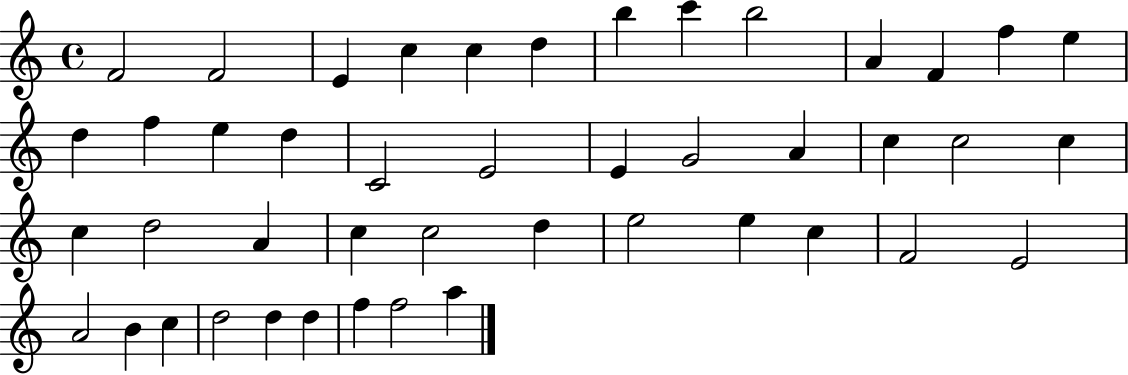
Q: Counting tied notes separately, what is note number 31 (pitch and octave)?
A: D5